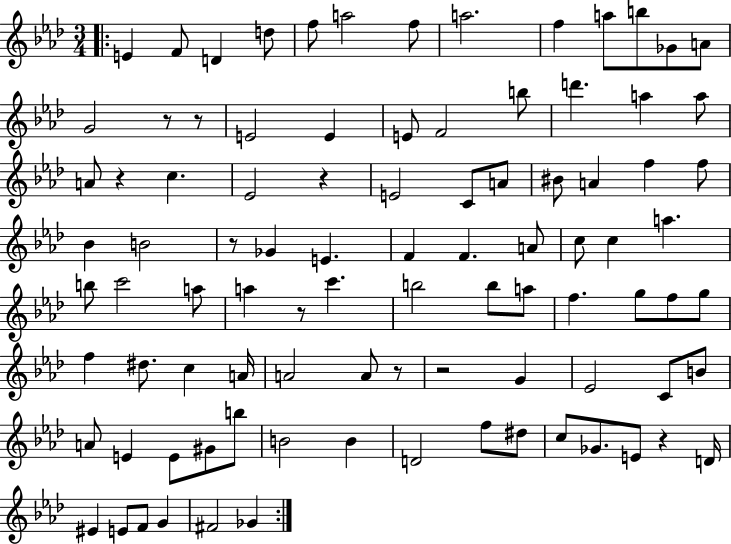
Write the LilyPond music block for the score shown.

{
  \clef treble
  \numericTimeSignature
  \time 3/4
  \key aes \major
  \repeat volta 2 { \bar ".|:" e'4 f'8 d'4 d''8 | f''8 a''2 f''8 | a''2. | f''4 a''8 b''8 ges'8 a'8 | \break g'2 r8 r8 | e'2 e'4 | e'8 f'2 b''8 | d'''4. a''4 a''8 | \break a'8 r4 c''4. | ees'2 r4 | e'2 c'8 a'8 | bis'8 a'4 f''4 f''8 | \break bes'4 b'2 | r8 ges'4 e'4. | f'4 f'4. a'8 | c''8 c''4 a''4. | \break b''8 c'''2 a''8 | a''4 r8 c'''4. | b''2 b''8 a''8 | f''4. g''8 f''8 g''8 | \break f''4 dis''8. c''4 a'16 | a'2 a'8 r8 | r2 g'4 | ees'2 c'8 b'8 | \break a'8 e'4 e'8 gis'8 b''8 | b'2 b'4 | d'2 f''8 dis''8 | c''8 ges'8. e'8 r4 d'16 | \break eis'4 e'8 f'8 g'4 | fis'2 ges'4 | }
}